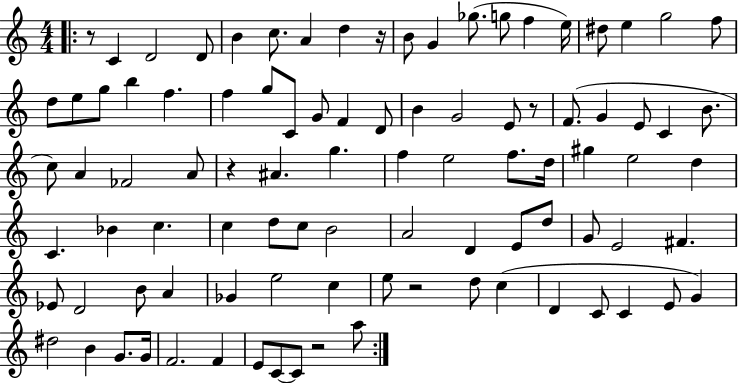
{
  \clef treble
  \numericTimeSignature
  \time 4/4
  \key c \major
  \repeat volta 2 { \bar ".|:" r8 c'4 d'2 d'8 | b'4 c''8. a'4 d''4 r16 | b'8 g'4 ges''8.( g''8 f''4 e''16) | dis''8 e''4 g''2 f''8 | \break d''8 e''8 g''8 b''4 f''4. | f''4 g''8 c'8 g'8 f'4 d'8 | b'4 g'2 e'8 r8 | f'8.( g'4 e'8 c'4 b'8. | \break c''8) a'4 fes'2 a'8 | r4 ais'4. g''4. | f''4 e''2 f''8. d''16 | gis''4 e''2 d''4 | \break c'4. bes'4 c''4. | c''4 d''8 c''8 b'2 | a'2 d'4 e'8 d''8 | g'8 e'2 fis'4. | \break ees'8 d'2 b'8 a'4 | ges'4 e''2 c''4 | e''8 r2 d''8 c''4( | d'4 c'8 c'4 e'8 g'4) | \break dis''2 b'4 g'8. g'16 | f'2. f'4 | e'8 c'8~ c'8 r2 a''8 | }
}